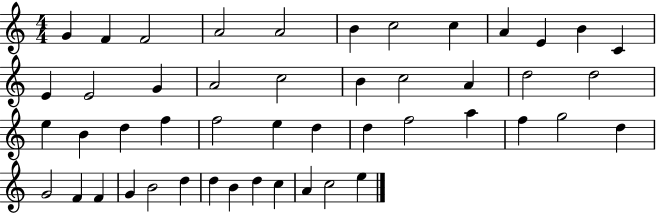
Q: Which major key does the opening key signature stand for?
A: C major